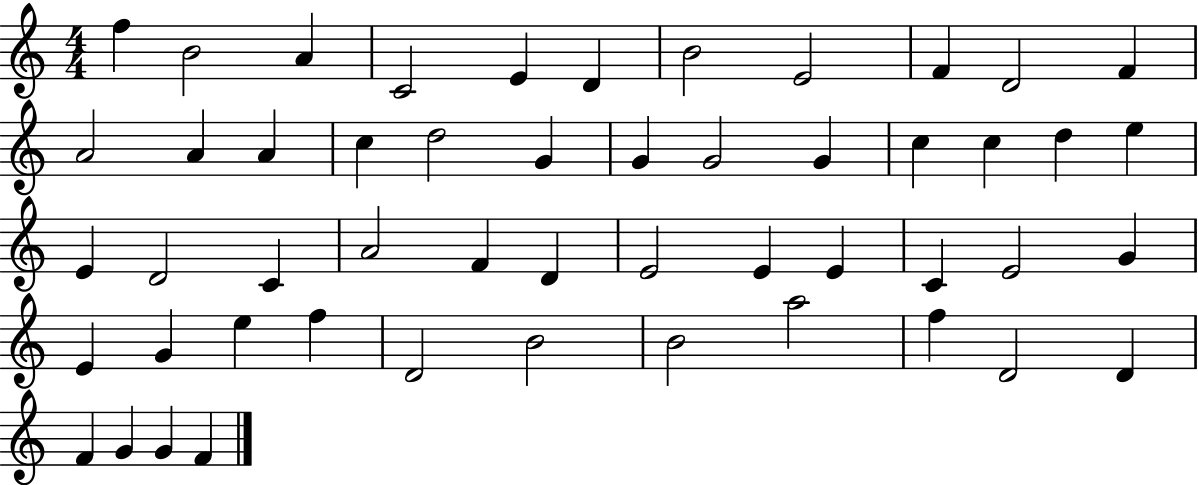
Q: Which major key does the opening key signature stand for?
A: C major